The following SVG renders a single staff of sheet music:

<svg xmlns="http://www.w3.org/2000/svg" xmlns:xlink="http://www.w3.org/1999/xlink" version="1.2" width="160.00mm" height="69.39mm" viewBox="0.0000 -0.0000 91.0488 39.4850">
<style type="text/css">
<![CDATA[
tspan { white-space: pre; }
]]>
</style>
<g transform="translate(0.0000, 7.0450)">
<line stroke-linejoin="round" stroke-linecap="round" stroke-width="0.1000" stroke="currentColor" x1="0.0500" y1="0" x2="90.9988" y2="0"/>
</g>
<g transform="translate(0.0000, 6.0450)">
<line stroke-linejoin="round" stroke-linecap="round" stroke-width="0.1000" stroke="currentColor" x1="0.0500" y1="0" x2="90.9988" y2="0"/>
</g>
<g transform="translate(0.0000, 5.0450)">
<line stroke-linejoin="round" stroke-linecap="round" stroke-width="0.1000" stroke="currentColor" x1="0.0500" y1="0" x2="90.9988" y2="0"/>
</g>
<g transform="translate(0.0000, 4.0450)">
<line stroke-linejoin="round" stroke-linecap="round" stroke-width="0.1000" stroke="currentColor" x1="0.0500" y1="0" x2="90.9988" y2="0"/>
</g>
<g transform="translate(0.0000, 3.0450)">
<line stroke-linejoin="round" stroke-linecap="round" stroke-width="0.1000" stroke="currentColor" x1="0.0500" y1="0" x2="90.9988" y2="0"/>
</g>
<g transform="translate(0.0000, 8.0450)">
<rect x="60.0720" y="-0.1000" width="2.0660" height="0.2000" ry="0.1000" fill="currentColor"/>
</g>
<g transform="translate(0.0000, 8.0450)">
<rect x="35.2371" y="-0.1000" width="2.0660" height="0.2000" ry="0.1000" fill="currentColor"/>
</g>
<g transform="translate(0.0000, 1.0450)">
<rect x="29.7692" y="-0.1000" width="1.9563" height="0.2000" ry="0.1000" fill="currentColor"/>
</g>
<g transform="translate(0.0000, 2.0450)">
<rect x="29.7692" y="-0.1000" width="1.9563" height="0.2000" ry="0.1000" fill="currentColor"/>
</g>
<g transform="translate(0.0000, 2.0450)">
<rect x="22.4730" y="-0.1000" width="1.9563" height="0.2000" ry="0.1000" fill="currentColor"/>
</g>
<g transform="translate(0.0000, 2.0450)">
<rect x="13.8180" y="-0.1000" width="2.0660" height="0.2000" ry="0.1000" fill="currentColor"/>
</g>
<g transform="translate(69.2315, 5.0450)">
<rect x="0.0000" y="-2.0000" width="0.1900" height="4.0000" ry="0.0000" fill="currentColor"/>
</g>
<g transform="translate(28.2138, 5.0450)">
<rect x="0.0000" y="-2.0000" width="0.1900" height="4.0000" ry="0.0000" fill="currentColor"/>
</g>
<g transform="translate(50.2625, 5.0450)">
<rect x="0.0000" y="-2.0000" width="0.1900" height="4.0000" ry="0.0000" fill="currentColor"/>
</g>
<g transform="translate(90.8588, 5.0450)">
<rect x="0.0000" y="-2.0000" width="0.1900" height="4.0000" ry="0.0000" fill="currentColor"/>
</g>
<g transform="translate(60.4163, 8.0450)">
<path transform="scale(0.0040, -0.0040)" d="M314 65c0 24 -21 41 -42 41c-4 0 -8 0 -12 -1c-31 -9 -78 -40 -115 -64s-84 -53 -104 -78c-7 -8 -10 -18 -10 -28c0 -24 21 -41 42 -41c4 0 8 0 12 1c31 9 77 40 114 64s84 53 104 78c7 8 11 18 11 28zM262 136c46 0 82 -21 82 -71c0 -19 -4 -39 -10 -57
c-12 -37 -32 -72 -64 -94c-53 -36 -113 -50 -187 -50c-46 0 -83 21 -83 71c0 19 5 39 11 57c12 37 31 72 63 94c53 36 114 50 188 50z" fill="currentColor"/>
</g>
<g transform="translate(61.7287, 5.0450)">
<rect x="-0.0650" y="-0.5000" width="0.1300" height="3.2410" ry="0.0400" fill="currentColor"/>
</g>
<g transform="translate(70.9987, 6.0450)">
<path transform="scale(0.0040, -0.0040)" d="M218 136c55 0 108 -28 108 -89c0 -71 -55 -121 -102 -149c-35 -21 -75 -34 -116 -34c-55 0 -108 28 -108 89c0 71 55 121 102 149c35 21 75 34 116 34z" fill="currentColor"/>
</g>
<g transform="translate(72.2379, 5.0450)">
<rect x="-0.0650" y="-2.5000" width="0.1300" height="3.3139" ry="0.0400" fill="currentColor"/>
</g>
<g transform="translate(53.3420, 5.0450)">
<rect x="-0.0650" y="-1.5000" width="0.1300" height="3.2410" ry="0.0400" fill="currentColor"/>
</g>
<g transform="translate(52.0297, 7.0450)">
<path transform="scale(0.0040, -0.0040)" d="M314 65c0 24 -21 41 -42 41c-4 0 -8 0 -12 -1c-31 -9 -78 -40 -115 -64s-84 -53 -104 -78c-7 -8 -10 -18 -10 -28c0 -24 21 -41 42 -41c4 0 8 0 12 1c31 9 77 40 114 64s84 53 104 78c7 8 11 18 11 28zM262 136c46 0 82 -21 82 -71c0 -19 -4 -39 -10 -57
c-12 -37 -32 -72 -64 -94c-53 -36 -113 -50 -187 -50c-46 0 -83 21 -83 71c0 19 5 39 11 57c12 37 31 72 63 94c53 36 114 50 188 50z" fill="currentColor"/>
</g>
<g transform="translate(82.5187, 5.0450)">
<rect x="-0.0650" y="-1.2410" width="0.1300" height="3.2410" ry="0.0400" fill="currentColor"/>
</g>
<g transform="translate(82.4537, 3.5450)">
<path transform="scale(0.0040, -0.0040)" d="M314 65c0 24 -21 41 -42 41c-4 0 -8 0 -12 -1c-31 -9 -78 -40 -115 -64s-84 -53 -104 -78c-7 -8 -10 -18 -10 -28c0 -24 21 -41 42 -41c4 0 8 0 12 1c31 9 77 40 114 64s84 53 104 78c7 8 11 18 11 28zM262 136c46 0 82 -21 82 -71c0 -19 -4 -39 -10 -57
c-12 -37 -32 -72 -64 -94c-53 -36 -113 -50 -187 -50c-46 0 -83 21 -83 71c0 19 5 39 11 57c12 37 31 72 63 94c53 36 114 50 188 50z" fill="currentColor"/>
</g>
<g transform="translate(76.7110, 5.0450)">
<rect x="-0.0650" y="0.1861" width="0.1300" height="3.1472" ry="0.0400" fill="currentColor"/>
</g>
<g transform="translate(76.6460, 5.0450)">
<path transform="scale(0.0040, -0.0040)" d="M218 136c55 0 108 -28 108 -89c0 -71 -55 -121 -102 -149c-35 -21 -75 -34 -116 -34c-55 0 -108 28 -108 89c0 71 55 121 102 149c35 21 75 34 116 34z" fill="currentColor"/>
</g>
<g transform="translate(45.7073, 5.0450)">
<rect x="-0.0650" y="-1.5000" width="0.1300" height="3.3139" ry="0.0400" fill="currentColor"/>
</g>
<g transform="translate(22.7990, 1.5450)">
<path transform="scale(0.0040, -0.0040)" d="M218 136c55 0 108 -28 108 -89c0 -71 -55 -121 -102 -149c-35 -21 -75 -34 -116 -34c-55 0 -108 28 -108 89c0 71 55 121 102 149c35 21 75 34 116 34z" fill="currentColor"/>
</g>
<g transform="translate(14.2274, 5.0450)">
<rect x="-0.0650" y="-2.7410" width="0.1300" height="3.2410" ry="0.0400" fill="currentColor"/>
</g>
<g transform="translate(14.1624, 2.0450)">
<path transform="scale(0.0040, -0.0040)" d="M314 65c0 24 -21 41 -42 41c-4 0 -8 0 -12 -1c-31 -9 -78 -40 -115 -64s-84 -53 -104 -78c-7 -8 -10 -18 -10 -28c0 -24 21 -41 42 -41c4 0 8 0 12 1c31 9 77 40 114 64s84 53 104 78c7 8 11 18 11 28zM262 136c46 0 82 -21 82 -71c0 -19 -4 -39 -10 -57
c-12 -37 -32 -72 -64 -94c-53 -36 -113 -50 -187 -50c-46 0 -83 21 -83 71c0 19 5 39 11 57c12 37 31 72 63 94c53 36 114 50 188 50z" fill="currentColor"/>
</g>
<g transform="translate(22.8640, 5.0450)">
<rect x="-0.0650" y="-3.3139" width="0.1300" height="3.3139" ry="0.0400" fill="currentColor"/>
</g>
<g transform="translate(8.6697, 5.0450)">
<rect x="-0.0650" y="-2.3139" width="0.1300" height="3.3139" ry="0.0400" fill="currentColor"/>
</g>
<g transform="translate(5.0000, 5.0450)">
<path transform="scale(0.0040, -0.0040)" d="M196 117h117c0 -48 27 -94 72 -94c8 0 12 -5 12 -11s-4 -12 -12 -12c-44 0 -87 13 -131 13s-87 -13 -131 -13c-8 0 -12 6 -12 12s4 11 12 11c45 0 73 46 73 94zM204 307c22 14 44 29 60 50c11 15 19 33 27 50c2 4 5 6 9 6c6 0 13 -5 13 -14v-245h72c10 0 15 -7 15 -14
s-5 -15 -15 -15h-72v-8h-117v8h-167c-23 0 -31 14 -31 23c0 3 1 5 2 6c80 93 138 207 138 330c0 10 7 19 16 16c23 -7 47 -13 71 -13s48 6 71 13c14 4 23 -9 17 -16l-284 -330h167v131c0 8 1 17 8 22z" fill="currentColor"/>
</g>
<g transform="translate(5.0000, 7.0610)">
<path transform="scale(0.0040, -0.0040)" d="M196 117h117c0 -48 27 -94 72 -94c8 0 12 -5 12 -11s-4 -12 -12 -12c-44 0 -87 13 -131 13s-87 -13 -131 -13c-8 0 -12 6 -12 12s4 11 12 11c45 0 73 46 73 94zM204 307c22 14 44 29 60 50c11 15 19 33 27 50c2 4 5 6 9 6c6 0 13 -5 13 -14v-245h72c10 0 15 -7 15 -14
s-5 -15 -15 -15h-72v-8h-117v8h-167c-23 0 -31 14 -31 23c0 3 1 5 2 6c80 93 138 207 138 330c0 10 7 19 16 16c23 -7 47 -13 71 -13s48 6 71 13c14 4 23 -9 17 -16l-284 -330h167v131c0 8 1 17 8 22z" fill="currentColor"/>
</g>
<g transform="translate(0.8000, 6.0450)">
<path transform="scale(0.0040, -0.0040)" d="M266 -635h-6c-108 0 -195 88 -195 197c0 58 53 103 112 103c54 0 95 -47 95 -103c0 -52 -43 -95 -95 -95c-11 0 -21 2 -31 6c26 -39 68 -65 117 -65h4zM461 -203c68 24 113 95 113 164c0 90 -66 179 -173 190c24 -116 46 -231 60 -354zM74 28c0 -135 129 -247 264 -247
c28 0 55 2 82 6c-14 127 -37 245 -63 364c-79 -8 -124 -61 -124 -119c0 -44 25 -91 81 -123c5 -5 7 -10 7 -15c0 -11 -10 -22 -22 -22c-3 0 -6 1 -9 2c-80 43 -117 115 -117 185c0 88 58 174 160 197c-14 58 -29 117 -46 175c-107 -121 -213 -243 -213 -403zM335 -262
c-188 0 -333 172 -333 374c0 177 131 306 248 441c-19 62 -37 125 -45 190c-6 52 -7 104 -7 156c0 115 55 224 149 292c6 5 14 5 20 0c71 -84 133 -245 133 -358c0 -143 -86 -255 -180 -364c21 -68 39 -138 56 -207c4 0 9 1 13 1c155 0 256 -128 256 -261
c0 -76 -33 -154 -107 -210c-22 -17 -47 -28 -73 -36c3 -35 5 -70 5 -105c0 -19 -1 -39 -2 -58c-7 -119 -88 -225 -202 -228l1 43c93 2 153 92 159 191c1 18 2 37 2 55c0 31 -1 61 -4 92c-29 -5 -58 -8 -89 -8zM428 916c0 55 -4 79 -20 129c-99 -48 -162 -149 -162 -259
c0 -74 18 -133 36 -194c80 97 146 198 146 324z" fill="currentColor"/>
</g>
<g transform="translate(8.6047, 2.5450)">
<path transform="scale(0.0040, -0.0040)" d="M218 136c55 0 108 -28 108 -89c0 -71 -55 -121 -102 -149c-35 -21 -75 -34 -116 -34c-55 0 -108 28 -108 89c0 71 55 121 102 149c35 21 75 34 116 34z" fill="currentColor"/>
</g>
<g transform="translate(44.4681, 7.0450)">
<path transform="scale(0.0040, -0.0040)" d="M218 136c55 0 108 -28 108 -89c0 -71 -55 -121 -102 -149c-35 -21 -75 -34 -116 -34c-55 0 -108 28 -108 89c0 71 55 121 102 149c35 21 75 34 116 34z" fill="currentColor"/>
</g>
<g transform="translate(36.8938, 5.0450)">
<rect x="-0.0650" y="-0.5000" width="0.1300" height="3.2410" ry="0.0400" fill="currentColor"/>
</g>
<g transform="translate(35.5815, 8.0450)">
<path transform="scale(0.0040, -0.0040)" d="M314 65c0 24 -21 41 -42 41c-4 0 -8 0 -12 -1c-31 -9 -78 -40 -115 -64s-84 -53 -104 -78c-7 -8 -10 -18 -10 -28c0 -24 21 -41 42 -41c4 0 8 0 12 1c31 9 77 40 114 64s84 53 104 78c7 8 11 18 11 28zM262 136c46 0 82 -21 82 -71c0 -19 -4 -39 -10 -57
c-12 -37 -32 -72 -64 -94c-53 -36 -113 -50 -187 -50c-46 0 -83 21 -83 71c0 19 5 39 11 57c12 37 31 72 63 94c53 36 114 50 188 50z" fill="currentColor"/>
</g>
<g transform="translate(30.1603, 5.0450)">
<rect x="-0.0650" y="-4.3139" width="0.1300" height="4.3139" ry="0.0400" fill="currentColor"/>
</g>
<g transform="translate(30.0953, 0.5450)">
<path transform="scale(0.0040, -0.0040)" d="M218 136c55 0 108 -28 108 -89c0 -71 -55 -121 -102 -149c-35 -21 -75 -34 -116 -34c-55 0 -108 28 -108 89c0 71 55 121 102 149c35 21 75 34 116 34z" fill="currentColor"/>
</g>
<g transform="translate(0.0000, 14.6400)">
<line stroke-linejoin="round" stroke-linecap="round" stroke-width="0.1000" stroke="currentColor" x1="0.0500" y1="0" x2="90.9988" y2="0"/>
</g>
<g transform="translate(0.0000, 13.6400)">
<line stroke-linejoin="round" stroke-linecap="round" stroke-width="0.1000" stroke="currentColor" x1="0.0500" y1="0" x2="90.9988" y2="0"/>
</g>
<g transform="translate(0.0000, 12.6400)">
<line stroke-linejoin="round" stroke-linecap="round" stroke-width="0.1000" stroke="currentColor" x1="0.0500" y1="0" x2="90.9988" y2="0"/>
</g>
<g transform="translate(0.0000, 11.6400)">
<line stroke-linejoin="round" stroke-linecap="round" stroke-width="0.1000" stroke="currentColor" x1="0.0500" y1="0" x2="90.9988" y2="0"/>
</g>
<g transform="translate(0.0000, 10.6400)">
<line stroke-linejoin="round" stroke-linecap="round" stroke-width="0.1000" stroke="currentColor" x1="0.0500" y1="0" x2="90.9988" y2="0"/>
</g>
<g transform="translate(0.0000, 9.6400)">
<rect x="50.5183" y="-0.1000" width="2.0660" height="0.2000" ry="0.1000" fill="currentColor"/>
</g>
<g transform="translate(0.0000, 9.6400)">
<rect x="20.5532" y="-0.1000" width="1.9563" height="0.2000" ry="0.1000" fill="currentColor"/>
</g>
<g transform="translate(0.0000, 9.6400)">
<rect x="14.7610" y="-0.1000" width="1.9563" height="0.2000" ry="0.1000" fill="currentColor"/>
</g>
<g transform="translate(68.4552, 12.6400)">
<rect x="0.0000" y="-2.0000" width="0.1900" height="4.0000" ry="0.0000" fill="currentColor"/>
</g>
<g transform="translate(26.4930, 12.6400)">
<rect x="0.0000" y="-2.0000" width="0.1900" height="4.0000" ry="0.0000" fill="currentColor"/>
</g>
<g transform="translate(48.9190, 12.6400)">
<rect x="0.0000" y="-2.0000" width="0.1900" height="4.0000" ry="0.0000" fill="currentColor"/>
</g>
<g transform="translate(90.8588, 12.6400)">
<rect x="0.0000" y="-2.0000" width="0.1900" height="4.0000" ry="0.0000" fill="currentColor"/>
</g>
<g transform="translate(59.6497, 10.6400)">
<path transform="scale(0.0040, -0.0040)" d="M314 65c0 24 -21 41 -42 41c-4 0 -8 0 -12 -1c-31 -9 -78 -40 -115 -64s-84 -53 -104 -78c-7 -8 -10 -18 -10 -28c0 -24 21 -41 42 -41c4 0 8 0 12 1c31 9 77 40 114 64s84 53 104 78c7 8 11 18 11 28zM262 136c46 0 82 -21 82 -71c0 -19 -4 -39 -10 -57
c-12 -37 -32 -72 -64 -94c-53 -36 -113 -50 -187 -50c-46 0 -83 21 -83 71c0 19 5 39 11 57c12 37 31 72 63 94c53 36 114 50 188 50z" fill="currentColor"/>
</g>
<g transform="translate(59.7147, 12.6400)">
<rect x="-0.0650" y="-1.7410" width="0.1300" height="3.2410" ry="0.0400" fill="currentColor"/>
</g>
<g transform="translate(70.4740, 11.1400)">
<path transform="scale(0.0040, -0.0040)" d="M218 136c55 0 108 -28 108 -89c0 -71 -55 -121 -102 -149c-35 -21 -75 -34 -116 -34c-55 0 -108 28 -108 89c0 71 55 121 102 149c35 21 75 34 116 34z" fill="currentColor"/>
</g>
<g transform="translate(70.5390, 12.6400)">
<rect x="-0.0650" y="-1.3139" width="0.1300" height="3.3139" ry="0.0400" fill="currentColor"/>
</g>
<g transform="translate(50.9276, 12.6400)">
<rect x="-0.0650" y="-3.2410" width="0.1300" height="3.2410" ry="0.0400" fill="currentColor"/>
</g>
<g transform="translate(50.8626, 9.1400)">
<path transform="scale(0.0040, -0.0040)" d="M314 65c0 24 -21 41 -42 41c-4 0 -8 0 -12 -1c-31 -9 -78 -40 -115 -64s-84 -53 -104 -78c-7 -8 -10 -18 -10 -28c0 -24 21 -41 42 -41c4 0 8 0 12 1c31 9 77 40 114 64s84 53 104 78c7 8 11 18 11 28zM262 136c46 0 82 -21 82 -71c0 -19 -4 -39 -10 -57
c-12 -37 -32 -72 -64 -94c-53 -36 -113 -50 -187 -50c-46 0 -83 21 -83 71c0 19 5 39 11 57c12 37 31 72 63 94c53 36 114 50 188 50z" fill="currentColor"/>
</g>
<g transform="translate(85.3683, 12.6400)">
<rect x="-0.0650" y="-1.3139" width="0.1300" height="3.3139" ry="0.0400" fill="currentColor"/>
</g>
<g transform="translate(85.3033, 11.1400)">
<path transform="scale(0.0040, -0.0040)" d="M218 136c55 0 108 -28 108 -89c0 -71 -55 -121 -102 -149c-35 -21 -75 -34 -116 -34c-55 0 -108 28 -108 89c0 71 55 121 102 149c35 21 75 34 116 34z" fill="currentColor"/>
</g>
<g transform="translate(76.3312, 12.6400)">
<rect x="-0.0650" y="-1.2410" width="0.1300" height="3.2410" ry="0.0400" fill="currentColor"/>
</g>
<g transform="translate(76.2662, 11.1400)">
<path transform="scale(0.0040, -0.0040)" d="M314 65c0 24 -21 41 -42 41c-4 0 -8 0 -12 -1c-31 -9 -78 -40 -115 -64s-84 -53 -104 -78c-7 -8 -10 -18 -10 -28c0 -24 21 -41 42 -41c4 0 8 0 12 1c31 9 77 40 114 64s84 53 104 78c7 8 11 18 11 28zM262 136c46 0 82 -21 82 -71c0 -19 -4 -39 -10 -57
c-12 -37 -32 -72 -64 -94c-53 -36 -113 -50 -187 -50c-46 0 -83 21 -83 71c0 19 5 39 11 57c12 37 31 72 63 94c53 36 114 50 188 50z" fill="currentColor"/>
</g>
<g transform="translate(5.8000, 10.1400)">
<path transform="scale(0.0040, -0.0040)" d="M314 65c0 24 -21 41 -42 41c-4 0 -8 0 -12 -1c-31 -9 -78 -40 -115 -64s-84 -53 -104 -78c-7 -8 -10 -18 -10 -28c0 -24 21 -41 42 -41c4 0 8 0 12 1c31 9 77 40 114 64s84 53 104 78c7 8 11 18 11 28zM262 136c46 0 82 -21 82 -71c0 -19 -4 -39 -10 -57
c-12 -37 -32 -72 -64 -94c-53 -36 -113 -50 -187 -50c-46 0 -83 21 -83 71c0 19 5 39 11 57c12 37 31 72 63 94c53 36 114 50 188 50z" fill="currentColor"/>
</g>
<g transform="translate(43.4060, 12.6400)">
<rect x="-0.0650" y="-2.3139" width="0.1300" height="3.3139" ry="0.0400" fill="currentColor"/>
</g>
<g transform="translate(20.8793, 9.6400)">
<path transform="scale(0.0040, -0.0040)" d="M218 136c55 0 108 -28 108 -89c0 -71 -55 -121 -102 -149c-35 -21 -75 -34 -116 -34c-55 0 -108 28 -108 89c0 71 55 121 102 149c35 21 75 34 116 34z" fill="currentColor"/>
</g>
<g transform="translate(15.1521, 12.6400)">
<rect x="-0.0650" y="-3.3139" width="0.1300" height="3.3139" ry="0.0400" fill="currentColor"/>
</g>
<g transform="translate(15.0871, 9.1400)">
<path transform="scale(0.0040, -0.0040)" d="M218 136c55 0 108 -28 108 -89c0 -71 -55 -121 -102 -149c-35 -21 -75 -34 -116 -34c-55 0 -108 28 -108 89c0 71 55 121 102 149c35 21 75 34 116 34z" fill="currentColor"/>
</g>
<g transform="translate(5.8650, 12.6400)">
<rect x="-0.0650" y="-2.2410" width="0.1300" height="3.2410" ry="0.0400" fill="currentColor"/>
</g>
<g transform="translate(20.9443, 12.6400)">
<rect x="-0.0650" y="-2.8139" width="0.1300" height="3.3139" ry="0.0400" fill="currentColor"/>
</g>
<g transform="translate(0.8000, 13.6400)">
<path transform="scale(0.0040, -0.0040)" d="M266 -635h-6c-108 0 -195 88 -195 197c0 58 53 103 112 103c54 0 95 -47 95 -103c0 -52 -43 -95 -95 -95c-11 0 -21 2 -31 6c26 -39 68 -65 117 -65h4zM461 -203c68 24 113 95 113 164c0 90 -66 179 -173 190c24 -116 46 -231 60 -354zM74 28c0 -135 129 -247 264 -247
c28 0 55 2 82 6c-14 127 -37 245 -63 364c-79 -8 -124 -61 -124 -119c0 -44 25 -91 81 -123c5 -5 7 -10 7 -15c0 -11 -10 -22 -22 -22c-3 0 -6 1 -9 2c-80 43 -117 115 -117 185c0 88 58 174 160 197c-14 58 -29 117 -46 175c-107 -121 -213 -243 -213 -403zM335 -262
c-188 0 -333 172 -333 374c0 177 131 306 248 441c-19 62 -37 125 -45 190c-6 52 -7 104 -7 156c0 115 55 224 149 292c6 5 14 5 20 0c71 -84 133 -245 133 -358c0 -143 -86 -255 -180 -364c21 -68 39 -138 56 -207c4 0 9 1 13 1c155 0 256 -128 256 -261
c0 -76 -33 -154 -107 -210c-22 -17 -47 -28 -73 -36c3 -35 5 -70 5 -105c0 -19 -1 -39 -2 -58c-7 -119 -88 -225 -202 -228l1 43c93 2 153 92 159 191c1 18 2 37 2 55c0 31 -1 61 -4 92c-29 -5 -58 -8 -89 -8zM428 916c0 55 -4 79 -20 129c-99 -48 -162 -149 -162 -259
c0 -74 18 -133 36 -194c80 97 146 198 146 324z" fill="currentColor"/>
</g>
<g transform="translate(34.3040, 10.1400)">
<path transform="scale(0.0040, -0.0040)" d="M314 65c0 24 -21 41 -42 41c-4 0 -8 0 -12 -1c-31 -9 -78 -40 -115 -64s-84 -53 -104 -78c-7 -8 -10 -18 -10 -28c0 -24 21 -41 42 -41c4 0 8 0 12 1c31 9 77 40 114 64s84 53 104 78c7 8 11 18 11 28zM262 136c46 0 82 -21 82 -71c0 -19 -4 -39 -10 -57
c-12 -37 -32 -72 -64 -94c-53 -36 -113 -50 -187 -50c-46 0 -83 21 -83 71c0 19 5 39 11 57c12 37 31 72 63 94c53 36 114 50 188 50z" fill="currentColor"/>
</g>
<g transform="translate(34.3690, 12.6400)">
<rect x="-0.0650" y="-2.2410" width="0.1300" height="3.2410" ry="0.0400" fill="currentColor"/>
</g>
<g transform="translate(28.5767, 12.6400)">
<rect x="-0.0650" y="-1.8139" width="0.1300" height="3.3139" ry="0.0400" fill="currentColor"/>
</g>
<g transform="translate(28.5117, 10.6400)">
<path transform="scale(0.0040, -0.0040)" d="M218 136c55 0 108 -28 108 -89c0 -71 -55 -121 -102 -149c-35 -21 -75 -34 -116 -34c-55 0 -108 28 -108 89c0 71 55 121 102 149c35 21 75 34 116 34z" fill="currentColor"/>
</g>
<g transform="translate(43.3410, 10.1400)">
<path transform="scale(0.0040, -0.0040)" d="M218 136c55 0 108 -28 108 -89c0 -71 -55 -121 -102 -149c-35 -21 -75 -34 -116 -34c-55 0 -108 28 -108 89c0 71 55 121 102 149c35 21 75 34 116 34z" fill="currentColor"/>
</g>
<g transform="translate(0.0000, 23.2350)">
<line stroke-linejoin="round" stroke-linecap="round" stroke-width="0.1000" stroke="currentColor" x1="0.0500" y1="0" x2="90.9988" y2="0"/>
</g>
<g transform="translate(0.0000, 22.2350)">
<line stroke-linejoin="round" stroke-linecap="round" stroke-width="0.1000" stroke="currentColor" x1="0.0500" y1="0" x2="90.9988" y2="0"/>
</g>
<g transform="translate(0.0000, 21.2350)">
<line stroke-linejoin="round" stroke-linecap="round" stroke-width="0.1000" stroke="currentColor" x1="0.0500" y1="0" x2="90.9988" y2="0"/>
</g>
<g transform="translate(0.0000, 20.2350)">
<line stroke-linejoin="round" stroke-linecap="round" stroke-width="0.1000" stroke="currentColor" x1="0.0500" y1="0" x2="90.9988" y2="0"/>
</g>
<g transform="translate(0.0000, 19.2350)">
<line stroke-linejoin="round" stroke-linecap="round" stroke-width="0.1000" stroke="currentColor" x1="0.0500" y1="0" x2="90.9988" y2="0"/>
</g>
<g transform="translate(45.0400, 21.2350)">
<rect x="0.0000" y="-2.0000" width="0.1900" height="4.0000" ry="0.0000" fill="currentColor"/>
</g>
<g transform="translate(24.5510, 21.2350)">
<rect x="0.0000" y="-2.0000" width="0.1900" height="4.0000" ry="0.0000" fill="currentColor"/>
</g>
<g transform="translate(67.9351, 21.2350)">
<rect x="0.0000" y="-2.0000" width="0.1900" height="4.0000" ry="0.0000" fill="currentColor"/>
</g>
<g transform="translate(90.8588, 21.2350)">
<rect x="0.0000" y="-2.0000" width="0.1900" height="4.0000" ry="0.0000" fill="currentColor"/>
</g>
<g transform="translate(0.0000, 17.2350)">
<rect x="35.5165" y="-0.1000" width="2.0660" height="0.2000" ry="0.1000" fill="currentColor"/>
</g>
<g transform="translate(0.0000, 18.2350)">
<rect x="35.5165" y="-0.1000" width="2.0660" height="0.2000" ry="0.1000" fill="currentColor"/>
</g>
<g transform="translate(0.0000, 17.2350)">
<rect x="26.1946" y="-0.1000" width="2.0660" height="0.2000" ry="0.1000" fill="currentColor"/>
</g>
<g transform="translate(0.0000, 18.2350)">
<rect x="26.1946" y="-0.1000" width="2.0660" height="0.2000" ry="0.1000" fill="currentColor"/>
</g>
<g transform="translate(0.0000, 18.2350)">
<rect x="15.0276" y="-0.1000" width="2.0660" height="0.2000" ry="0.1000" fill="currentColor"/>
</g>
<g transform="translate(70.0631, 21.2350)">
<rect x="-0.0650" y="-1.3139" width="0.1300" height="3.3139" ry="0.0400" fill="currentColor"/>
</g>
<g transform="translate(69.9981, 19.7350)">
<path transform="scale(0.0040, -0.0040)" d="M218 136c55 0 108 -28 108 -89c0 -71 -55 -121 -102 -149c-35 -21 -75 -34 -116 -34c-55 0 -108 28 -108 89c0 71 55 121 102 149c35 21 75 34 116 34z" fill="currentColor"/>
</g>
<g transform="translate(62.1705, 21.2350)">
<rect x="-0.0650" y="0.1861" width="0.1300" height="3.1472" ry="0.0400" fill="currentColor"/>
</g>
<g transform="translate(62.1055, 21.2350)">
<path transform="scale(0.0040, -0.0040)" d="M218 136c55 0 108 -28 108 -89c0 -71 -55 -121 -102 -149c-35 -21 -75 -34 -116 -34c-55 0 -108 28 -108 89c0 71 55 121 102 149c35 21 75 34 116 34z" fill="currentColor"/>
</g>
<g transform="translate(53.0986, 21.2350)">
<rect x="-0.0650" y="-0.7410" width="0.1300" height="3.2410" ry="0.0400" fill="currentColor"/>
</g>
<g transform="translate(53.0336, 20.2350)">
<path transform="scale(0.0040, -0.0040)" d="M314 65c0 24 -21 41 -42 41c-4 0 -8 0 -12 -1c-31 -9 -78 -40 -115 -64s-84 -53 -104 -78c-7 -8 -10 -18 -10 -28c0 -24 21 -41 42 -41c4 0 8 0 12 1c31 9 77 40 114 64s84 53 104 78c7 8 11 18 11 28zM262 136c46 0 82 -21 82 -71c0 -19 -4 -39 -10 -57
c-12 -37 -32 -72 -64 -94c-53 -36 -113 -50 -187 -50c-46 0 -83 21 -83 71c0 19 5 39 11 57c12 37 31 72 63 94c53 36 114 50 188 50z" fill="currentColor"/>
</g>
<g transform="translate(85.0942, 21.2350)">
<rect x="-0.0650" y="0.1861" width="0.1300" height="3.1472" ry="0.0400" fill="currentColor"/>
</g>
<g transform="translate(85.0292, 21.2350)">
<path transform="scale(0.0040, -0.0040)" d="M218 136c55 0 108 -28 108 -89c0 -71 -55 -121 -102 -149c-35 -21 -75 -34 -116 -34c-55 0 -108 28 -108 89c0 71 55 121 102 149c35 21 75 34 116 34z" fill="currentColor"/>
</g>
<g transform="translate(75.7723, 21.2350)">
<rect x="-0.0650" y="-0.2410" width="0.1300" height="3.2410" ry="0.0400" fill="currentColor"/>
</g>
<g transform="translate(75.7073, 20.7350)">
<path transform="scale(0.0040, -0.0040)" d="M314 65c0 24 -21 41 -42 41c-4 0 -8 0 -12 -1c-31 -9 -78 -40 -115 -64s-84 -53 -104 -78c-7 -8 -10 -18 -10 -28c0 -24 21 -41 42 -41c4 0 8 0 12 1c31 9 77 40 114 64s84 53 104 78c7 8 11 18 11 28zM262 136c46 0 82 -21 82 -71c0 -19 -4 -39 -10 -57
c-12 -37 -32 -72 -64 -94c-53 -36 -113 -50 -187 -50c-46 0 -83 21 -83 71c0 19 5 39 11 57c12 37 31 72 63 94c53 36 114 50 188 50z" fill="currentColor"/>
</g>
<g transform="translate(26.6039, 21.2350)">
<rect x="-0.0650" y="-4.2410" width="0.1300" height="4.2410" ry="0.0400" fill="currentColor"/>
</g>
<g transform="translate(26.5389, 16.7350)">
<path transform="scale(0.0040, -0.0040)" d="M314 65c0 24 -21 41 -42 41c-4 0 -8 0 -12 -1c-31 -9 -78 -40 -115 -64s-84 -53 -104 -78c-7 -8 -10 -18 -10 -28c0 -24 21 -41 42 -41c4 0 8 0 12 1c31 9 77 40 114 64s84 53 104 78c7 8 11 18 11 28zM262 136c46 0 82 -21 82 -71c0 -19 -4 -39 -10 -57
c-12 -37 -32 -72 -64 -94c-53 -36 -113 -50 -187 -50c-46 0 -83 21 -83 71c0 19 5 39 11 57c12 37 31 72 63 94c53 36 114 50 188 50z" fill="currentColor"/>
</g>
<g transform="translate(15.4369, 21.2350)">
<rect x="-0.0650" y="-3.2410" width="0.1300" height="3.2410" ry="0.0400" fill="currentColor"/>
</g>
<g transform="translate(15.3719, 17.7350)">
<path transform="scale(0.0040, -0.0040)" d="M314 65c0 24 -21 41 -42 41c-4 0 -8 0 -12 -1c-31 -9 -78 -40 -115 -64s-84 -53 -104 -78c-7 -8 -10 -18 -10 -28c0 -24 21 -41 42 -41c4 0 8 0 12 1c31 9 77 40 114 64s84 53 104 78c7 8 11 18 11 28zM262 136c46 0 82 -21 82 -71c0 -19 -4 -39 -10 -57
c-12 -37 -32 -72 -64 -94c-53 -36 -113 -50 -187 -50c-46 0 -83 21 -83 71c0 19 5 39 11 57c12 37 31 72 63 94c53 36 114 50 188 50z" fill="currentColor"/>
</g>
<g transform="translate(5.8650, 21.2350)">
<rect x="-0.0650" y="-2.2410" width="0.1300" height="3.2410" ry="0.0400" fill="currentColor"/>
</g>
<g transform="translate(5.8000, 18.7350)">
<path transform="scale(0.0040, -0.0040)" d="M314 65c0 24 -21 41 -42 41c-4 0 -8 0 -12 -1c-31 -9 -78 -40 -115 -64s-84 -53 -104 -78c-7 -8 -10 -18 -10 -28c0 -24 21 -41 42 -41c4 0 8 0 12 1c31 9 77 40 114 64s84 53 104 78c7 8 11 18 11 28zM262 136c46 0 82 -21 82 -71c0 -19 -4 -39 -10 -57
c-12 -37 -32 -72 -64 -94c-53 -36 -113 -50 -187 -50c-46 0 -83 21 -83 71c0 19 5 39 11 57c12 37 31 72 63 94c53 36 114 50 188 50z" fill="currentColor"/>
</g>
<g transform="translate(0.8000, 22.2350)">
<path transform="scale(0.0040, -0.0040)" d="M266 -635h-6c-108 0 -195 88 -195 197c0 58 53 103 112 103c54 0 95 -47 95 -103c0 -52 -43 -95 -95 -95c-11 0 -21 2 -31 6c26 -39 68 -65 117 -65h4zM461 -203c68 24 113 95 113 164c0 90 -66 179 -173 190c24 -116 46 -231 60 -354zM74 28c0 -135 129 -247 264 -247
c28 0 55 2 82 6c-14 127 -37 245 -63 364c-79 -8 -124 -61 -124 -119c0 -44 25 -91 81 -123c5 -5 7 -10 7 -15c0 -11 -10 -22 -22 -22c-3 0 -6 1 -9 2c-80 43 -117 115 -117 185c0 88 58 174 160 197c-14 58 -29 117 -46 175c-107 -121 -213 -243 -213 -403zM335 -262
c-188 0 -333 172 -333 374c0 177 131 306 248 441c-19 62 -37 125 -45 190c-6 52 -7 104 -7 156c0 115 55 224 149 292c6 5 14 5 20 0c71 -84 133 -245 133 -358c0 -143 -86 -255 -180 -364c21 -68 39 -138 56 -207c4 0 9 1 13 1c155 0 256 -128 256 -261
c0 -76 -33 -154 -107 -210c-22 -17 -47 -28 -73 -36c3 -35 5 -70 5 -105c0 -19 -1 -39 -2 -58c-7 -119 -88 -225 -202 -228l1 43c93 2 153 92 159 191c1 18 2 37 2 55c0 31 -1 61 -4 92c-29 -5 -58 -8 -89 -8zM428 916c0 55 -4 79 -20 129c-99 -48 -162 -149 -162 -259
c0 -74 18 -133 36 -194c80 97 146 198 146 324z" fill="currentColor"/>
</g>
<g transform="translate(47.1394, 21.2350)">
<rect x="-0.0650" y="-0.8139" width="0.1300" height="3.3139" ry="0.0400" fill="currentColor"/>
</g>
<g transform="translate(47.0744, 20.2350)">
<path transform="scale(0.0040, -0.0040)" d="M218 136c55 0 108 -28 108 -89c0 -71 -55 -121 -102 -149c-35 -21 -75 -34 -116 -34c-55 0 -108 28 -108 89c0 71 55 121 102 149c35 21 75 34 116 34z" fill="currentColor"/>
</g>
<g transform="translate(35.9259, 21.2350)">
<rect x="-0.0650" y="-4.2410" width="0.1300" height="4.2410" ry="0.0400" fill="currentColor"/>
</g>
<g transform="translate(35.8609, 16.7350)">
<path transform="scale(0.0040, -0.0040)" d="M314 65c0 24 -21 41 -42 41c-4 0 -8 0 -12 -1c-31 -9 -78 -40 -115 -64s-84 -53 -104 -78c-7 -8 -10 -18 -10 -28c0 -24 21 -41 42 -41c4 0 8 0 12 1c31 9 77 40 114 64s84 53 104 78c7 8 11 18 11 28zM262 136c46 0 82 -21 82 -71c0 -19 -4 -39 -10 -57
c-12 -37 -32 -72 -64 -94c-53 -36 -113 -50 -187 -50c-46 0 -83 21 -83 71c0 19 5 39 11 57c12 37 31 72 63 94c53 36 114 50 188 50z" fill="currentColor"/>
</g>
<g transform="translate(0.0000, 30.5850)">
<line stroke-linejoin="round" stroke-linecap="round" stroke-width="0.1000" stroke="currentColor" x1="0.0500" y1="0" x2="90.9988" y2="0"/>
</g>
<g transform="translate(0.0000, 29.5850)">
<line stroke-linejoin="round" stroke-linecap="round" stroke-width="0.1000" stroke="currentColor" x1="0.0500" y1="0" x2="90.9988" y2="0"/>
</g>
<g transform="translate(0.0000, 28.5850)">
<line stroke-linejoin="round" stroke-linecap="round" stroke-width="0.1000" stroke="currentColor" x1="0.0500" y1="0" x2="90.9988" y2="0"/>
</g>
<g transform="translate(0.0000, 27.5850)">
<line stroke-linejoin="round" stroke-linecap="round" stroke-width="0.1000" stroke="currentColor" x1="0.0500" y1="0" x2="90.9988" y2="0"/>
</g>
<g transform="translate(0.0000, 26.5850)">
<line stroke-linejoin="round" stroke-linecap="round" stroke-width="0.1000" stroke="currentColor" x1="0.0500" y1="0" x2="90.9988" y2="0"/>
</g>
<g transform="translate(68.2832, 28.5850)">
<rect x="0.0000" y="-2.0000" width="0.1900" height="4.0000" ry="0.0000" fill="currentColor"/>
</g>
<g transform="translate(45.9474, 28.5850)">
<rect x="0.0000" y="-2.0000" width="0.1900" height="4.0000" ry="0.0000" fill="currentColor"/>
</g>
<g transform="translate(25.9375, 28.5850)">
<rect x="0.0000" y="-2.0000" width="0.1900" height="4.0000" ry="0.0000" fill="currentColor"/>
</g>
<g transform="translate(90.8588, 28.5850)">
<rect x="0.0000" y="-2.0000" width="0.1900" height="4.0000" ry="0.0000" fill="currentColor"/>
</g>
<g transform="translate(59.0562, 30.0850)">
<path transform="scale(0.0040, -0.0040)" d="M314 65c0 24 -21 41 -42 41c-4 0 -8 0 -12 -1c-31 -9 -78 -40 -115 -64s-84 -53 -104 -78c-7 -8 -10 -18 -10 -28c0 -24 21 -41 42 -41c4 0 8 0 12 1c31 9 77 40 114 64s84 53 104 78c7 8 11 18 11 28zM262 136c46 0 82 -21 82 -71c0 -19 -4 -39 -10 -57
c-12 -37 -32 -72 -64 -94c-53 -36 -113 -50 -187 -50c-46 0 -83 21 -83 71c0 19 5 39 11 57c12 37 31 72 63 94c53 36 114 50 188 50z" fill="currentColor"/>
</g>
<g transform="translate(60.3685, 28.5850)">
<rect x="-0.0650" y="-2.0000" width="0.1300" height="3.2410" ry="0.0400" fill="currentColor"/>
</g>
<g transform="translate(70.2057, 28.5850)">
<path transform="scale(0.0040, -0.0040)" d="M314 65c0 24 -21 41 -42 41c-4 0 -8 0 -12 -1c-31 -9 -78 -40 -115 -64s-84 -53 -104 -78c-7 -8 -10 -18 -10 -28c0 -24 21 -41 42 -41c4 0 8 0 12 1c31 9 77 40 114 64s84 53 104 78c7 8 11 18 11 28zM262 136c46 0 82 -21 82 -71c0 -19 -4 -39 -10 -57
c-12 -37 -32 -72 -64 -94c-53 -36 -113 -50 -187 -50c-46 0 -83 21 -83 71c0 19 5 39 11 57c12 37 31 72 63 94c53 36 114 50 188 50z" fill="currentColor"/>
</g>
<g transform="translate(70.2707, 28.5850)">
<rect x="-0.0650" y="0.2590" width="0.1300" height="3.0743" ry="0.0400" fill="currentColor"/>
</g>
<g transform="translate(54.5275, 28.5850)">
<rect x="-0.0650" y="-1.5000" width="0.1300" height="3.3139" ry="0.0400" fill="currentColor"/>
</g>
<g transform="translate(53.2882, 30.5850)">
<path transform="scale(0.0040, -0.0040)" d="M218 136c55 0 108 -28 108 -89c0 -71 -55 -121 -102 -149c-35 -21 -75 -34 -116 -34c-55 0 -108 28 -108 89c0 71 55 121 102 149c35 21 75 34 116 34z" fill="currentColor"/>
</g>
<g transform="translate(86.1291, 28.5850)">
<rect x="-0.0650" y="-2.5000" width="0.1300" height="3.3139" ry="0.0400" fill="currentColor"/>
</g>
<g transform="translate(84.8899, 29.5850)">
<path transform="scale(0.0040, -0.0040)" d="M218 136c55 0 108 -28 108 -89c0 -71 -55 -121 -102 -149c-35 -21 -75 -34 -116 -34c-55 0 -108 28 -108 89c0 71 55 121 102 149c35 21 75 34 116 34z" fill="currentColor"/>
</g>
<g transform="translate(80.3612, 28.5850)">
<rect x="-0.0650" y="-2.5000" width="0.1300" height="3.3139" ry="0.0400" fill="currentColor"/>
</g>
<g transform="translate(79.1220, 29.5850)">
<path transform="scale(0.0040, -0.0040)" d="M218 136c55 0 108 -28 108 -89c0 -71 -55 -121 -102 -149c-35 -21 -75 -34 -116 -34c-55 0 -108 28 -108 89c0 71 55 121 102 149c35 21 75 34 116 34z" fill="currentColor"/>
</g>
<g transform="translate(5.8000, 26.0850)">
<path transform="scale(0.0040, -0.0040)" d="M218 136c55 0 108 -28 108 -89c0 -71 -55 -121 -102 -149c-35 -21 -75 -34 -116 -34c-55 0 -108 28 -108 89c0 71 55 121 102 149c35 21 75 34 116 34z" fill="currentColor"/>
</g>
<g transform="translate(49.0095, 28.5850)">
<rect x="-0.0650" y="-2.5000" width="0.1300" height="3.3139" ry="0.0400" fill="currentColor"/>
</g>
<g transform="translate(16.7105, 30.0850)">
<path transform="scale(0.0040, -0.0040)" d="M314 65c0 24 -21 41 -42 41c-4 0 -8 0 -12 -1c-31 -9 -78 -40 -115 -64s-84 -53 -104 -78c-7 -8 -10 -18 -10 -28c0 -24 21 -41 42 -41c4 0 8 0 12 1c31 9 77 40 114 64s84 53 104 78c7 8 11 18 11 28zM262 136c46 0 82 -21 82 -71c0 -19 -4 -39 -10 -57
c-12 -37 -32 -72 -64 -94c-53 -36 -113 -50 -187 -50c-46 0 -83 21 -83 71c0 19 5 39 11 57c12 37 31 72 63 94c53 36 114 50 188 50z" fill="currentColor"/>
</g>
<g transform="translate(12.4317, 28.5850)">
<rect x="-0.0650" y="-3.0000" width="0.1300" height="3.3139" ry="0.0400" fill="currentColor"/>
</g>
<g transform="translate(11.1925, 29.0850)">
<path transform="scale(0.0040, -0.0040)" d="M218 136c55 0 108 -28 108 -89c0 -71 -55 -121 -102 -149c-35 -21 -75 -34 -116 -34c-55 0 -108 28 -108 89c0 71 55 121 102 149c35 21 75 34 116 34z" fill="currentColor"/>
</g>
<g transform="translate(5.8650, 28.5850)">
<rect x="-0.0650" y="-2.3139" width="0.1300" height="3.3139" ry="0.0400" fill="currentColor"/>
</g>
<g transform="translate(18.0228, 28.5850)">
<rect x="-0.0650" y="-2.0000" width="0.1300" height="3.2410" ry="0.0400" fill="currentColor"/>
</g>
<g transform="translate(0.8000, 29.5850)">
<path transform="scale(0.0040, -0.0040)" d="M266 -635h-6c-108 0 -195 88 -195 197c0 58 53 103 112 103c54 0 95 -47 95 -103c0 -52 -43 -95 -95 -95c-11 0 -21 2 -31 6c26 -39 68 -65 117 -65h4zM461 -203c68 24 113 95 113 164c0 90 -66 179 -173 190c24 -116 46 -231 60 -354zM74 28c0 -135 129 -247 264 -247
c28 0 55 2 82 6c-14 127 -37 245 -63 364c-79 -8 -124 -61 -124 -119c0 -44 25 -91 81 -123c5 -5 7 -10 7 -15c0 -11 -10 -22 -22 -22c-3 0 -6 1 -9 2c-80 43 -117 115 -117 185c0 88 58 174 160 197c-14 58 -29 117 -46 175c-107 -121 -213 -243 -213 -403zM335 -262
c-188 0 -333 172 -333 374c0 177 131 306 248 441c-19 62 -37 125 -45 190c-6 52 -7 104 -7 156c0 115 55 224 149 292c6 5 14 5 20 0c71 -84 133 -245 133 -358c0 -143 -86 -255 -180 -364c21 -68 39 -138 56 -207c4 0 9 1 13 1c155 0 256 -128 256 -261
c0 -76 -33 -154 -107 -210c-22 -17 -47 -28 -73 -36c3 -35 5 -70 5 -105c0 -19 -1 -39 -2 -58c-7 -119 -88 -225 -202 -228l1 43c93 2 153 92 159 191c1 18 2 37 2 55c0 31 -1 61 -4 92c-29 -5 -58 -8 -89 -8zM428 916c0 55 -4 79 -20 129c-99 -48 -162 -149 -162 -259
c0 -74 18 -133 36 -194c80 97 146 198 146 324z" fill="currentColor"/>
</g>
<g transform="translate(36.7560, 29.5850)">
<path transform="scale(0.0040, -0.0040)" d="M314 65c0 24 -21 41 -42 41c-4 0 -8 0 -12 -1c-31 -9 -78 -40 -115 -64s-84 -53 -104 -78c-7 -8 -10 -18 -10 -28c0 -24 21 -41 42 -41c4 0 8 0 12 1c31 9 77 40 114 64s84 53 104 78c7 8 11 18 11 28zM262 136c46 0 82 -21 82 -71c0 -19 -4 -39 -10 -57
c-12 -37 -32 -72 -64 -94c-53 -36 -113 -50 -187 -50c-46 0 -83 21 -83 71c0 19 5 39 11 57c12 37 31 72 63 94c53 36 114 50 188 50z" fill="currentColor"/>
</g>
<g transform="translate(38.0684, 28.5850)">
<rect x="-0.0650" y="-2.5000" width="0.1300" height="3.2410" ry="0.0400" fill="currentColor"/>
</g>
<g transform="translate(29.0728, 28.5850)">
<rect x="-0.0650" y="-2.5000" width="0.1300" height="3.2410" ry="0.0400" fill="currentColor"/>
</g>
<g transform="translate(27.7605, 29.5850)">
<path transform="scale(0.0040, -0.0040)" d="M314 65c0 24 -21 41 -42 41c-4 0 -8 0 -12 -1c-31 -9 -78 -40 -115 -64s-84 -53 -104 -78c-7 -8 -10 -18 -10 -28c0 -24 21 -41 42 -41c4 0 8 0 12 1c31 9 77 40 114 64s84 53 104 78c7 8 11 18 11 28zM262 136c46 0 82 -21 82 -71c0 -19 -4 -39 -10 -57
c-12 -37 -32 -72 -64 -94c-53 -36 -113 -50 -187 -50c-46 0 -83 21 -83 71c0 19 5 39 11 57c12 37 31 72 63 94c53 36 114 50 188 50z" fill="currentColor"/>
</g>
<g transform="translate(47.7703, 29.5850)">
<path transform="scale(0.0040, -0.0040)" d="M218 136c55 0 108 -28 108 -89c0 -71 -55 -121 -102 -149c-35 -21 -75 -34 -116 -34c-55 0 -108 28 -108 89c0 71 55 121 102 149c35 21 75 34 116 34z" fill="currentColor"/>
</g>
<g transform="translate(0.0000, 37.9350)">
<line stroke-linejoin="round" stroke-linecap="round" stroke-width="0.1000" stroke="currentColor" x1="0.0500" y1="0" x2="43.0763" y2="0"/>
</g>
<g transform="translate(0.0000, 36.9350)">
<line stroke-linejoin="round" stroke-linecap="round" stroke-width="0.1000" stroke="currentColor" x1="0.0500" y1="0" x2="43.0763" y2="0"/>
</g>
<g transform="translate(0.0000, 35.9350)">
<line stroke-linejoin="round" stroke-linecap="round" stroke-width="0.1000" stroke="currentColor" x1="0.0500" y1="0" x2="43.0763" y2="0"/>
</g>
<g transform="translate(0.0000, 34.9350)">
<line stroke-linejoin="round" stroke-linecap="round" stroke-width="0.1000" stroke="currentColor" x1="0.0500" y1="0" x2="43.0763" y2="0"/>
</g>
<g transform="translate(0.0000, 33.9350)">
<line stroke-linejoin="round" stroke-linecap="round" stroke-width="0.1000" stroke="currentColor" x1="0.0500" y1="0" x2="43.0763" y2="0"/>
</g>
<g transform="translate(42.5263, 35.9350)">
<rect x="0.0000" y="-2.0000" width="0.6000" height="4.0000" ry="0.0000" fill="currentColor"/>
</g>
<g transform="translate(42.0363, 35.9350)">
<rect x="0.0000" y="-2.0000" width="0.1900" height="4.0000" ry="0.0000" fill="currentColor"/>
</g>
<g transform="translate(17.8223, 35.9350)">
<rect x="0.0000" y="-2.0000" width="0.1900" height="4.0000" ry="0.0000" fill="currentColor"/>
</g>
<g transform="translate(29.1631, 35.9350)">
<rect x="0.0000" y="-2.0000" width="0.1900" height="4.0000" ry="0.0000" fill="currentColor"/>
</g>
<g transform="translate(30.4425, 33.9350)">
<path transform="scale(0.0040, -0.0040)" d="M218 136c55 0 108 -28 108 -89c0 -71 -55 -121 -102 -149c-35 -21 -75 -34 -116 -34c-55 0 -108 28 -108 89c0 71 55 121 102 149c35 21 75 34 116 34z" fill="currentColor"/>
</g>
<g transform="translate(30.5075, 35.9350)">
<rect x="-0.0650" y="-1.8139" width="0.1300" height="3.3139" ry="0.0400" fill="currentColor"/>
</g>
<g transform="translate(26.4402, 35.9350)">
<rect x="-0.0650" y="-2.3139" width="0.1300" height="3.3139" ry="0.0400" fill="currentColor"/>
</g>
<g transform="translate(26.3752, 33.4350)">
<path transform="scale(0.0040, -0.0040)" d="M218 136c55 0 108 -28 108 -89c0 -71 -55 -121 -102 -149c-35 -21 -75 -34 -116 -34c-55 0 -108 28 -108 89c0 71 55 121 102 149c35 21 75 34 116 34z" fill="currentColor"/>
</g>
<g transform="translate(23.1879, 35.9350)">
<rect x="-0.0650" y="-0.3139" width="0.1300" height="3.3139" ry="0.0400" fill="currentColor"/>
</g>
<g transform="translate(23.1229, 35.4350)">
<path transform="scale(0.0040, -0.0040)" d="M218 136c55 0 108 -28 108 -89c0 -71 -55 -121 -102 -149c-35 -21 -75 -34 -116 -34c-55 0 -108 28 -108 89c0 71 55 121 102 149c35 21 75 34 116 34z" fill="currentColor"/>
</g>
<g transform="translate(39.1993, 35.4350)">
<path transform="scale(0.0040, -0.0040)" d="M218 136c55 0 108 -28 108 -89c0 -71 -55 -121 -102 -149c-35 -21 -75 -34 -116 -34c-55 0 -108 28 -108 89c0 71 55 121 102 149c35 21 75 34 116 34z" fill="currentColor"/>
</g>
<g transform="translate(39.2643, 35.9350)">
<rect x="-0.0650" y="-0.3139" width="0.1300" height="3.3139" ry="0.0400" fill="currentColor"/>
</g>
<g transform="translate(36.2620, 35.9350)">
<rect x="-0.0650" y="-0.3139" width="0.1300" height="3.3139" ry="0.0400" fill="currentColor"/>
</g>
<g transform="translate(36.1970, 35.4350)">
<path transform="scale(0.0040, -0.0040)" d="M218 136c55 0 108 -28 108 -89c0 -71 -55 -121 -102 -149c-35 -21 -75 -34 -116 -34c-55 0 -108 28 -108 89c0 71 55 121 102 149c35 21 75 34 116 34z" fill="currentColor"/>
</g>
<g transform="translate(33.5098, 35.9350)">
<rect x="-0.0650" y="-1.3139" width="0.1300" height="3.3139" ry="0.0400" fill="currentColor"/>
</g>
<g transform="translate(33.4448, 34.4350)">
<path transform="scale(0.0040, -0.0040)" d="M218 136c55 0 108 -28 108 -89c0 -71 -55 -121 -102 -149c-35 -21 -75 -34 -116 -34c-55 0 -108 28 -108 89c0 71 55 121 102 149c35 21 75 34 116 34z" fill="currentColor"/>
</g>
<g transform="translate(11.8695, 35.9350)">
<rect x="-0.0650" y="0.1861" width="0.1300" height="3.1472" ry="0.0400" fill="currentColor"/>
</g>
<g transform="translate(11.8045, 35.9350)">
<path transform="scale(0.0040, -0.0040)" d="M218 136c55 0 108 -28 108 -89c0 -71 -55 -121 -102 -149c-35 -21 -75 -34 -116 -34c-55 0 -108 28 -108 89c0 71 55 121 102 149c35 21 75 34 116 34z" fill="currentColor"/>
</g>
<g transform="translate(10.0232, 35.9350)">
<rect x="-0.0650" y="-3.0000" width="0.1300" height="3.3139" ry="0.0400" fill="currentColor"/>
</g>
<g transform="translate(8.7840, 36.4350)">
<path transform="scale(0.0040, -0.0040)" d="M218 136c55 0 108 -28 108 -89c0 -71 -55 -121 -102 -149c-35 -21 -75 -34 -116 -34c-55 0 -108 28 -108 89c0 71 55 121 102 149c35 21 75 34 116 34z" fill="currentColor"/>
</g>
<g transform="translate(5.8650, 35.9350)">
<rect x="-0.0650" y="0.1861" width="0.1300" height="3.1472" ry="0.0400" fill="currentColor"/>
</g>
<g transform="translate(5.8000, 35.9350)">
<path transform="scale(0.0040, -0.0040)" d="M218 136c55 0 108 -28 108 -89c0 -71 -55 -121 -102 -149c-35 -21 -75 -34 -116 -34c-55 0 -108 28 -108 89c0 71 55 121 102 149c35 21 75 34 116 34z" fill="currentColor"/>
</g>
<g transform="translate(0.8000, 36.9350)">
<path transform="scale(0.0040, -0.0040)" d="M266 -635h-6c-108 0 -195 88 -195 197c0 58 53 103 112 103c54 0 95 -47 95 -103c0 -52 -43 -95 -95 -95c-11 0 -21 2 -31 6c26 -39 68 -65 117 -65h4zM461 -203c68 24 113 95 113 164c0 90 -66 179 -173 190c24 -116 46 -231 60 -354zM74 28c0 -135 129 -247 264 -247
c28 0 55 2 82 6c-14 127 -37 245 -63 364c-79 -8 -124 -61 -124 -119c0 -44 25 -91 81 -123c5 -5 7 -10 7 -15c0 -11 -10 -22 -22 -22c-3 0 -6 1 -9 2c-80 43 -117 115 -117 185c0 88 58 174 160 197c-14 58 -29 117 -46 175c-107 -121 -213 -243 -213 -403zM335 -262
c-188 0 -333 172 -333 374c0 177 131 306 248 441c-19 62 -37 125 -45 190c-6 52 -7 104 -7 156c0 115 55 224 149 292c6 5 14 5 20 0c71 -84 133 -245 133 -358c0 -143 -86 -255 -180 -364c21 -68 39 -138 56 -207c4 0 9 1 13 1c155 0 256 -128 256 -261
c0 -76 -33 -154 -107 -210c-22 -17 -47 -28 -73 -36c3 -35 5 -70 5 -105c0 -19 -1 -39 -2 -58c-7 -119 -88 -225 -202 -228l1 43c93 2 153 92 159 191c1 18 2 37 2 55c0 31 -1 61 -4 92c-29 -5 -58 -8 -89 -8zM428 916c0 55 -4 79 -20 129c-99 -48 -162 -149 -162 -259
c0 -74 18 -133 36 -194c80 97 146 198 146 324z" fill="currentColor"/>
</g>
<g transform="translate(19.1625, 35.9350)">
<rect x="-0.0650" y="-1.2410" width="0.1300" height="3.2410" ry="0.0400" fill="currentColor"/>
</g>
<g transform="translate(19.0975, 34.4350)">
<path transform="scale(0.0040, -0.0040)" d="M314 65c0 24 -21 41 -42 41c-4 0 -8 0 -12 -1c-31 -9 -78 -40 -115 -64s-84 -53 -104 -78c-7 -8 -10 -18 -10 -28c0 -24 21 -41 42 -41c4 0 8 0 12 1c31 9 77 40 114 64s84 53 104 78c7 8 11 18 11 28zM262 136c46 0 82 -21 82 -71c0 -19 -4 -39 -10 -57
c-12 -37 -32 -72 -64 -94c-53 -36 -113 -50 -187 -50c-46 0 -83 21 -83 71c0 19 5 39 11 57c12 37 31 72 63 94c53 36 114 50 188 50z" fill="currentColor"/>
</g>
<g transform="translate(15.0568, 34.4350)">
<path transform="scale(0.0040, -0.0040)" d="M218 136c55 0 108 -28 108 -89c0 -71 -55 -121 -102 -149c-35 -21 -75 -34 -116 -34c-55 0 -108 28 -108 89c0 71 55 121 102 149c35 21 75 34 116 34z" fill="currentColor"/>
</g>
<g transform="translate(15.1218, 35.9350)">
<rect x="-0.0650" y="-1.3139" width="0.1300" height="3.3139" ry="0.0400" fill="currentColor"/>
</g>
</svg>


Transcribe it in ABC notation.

X:1
T:
M:4/4
L:1/8
K:C
g2 a4 b2 | d'2 C4 E2 | E4 C4 | G2 B2 e4 |
g4 b2 a2 | f2 g4 g2 | b4 f4 | e2 e4 e2 |
g4 b4 | d'4 d'4 | d2 d4 B2 | e2 c4 B2 |
g2 A2 F4 | G4 G4 | G2 E2 F4 | B4 G2 G2 |
B2 A2 B2 e2 | e4 c2 g2 | f2 e2 c2 c2 |]